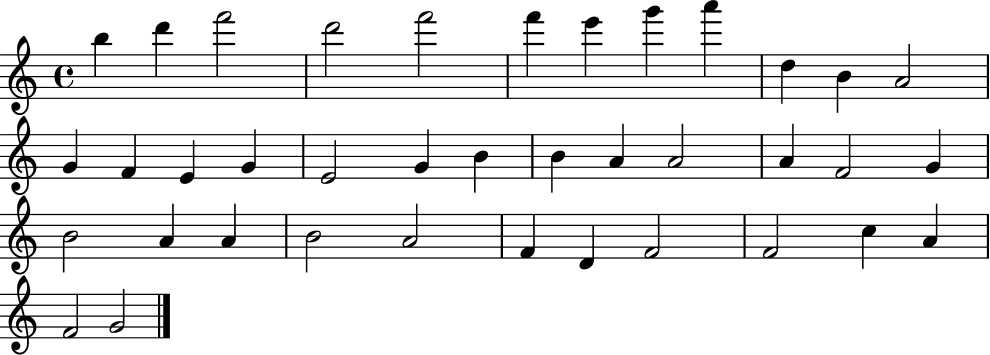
B5/q D6/q F6/h D6/h F6/h F6/q E6/q G6/q A6/q D5/q B4/q A4/h G4/q F4/q E4/q G4/q E4/h G4/q B4/q B4/q A4/q A4/h A4/q F4/h G4/q B4/h A4/q A4/q B4/h A4/h F4/q D4/q F4/h F4/h C5/q A4/q F4/h G4/h